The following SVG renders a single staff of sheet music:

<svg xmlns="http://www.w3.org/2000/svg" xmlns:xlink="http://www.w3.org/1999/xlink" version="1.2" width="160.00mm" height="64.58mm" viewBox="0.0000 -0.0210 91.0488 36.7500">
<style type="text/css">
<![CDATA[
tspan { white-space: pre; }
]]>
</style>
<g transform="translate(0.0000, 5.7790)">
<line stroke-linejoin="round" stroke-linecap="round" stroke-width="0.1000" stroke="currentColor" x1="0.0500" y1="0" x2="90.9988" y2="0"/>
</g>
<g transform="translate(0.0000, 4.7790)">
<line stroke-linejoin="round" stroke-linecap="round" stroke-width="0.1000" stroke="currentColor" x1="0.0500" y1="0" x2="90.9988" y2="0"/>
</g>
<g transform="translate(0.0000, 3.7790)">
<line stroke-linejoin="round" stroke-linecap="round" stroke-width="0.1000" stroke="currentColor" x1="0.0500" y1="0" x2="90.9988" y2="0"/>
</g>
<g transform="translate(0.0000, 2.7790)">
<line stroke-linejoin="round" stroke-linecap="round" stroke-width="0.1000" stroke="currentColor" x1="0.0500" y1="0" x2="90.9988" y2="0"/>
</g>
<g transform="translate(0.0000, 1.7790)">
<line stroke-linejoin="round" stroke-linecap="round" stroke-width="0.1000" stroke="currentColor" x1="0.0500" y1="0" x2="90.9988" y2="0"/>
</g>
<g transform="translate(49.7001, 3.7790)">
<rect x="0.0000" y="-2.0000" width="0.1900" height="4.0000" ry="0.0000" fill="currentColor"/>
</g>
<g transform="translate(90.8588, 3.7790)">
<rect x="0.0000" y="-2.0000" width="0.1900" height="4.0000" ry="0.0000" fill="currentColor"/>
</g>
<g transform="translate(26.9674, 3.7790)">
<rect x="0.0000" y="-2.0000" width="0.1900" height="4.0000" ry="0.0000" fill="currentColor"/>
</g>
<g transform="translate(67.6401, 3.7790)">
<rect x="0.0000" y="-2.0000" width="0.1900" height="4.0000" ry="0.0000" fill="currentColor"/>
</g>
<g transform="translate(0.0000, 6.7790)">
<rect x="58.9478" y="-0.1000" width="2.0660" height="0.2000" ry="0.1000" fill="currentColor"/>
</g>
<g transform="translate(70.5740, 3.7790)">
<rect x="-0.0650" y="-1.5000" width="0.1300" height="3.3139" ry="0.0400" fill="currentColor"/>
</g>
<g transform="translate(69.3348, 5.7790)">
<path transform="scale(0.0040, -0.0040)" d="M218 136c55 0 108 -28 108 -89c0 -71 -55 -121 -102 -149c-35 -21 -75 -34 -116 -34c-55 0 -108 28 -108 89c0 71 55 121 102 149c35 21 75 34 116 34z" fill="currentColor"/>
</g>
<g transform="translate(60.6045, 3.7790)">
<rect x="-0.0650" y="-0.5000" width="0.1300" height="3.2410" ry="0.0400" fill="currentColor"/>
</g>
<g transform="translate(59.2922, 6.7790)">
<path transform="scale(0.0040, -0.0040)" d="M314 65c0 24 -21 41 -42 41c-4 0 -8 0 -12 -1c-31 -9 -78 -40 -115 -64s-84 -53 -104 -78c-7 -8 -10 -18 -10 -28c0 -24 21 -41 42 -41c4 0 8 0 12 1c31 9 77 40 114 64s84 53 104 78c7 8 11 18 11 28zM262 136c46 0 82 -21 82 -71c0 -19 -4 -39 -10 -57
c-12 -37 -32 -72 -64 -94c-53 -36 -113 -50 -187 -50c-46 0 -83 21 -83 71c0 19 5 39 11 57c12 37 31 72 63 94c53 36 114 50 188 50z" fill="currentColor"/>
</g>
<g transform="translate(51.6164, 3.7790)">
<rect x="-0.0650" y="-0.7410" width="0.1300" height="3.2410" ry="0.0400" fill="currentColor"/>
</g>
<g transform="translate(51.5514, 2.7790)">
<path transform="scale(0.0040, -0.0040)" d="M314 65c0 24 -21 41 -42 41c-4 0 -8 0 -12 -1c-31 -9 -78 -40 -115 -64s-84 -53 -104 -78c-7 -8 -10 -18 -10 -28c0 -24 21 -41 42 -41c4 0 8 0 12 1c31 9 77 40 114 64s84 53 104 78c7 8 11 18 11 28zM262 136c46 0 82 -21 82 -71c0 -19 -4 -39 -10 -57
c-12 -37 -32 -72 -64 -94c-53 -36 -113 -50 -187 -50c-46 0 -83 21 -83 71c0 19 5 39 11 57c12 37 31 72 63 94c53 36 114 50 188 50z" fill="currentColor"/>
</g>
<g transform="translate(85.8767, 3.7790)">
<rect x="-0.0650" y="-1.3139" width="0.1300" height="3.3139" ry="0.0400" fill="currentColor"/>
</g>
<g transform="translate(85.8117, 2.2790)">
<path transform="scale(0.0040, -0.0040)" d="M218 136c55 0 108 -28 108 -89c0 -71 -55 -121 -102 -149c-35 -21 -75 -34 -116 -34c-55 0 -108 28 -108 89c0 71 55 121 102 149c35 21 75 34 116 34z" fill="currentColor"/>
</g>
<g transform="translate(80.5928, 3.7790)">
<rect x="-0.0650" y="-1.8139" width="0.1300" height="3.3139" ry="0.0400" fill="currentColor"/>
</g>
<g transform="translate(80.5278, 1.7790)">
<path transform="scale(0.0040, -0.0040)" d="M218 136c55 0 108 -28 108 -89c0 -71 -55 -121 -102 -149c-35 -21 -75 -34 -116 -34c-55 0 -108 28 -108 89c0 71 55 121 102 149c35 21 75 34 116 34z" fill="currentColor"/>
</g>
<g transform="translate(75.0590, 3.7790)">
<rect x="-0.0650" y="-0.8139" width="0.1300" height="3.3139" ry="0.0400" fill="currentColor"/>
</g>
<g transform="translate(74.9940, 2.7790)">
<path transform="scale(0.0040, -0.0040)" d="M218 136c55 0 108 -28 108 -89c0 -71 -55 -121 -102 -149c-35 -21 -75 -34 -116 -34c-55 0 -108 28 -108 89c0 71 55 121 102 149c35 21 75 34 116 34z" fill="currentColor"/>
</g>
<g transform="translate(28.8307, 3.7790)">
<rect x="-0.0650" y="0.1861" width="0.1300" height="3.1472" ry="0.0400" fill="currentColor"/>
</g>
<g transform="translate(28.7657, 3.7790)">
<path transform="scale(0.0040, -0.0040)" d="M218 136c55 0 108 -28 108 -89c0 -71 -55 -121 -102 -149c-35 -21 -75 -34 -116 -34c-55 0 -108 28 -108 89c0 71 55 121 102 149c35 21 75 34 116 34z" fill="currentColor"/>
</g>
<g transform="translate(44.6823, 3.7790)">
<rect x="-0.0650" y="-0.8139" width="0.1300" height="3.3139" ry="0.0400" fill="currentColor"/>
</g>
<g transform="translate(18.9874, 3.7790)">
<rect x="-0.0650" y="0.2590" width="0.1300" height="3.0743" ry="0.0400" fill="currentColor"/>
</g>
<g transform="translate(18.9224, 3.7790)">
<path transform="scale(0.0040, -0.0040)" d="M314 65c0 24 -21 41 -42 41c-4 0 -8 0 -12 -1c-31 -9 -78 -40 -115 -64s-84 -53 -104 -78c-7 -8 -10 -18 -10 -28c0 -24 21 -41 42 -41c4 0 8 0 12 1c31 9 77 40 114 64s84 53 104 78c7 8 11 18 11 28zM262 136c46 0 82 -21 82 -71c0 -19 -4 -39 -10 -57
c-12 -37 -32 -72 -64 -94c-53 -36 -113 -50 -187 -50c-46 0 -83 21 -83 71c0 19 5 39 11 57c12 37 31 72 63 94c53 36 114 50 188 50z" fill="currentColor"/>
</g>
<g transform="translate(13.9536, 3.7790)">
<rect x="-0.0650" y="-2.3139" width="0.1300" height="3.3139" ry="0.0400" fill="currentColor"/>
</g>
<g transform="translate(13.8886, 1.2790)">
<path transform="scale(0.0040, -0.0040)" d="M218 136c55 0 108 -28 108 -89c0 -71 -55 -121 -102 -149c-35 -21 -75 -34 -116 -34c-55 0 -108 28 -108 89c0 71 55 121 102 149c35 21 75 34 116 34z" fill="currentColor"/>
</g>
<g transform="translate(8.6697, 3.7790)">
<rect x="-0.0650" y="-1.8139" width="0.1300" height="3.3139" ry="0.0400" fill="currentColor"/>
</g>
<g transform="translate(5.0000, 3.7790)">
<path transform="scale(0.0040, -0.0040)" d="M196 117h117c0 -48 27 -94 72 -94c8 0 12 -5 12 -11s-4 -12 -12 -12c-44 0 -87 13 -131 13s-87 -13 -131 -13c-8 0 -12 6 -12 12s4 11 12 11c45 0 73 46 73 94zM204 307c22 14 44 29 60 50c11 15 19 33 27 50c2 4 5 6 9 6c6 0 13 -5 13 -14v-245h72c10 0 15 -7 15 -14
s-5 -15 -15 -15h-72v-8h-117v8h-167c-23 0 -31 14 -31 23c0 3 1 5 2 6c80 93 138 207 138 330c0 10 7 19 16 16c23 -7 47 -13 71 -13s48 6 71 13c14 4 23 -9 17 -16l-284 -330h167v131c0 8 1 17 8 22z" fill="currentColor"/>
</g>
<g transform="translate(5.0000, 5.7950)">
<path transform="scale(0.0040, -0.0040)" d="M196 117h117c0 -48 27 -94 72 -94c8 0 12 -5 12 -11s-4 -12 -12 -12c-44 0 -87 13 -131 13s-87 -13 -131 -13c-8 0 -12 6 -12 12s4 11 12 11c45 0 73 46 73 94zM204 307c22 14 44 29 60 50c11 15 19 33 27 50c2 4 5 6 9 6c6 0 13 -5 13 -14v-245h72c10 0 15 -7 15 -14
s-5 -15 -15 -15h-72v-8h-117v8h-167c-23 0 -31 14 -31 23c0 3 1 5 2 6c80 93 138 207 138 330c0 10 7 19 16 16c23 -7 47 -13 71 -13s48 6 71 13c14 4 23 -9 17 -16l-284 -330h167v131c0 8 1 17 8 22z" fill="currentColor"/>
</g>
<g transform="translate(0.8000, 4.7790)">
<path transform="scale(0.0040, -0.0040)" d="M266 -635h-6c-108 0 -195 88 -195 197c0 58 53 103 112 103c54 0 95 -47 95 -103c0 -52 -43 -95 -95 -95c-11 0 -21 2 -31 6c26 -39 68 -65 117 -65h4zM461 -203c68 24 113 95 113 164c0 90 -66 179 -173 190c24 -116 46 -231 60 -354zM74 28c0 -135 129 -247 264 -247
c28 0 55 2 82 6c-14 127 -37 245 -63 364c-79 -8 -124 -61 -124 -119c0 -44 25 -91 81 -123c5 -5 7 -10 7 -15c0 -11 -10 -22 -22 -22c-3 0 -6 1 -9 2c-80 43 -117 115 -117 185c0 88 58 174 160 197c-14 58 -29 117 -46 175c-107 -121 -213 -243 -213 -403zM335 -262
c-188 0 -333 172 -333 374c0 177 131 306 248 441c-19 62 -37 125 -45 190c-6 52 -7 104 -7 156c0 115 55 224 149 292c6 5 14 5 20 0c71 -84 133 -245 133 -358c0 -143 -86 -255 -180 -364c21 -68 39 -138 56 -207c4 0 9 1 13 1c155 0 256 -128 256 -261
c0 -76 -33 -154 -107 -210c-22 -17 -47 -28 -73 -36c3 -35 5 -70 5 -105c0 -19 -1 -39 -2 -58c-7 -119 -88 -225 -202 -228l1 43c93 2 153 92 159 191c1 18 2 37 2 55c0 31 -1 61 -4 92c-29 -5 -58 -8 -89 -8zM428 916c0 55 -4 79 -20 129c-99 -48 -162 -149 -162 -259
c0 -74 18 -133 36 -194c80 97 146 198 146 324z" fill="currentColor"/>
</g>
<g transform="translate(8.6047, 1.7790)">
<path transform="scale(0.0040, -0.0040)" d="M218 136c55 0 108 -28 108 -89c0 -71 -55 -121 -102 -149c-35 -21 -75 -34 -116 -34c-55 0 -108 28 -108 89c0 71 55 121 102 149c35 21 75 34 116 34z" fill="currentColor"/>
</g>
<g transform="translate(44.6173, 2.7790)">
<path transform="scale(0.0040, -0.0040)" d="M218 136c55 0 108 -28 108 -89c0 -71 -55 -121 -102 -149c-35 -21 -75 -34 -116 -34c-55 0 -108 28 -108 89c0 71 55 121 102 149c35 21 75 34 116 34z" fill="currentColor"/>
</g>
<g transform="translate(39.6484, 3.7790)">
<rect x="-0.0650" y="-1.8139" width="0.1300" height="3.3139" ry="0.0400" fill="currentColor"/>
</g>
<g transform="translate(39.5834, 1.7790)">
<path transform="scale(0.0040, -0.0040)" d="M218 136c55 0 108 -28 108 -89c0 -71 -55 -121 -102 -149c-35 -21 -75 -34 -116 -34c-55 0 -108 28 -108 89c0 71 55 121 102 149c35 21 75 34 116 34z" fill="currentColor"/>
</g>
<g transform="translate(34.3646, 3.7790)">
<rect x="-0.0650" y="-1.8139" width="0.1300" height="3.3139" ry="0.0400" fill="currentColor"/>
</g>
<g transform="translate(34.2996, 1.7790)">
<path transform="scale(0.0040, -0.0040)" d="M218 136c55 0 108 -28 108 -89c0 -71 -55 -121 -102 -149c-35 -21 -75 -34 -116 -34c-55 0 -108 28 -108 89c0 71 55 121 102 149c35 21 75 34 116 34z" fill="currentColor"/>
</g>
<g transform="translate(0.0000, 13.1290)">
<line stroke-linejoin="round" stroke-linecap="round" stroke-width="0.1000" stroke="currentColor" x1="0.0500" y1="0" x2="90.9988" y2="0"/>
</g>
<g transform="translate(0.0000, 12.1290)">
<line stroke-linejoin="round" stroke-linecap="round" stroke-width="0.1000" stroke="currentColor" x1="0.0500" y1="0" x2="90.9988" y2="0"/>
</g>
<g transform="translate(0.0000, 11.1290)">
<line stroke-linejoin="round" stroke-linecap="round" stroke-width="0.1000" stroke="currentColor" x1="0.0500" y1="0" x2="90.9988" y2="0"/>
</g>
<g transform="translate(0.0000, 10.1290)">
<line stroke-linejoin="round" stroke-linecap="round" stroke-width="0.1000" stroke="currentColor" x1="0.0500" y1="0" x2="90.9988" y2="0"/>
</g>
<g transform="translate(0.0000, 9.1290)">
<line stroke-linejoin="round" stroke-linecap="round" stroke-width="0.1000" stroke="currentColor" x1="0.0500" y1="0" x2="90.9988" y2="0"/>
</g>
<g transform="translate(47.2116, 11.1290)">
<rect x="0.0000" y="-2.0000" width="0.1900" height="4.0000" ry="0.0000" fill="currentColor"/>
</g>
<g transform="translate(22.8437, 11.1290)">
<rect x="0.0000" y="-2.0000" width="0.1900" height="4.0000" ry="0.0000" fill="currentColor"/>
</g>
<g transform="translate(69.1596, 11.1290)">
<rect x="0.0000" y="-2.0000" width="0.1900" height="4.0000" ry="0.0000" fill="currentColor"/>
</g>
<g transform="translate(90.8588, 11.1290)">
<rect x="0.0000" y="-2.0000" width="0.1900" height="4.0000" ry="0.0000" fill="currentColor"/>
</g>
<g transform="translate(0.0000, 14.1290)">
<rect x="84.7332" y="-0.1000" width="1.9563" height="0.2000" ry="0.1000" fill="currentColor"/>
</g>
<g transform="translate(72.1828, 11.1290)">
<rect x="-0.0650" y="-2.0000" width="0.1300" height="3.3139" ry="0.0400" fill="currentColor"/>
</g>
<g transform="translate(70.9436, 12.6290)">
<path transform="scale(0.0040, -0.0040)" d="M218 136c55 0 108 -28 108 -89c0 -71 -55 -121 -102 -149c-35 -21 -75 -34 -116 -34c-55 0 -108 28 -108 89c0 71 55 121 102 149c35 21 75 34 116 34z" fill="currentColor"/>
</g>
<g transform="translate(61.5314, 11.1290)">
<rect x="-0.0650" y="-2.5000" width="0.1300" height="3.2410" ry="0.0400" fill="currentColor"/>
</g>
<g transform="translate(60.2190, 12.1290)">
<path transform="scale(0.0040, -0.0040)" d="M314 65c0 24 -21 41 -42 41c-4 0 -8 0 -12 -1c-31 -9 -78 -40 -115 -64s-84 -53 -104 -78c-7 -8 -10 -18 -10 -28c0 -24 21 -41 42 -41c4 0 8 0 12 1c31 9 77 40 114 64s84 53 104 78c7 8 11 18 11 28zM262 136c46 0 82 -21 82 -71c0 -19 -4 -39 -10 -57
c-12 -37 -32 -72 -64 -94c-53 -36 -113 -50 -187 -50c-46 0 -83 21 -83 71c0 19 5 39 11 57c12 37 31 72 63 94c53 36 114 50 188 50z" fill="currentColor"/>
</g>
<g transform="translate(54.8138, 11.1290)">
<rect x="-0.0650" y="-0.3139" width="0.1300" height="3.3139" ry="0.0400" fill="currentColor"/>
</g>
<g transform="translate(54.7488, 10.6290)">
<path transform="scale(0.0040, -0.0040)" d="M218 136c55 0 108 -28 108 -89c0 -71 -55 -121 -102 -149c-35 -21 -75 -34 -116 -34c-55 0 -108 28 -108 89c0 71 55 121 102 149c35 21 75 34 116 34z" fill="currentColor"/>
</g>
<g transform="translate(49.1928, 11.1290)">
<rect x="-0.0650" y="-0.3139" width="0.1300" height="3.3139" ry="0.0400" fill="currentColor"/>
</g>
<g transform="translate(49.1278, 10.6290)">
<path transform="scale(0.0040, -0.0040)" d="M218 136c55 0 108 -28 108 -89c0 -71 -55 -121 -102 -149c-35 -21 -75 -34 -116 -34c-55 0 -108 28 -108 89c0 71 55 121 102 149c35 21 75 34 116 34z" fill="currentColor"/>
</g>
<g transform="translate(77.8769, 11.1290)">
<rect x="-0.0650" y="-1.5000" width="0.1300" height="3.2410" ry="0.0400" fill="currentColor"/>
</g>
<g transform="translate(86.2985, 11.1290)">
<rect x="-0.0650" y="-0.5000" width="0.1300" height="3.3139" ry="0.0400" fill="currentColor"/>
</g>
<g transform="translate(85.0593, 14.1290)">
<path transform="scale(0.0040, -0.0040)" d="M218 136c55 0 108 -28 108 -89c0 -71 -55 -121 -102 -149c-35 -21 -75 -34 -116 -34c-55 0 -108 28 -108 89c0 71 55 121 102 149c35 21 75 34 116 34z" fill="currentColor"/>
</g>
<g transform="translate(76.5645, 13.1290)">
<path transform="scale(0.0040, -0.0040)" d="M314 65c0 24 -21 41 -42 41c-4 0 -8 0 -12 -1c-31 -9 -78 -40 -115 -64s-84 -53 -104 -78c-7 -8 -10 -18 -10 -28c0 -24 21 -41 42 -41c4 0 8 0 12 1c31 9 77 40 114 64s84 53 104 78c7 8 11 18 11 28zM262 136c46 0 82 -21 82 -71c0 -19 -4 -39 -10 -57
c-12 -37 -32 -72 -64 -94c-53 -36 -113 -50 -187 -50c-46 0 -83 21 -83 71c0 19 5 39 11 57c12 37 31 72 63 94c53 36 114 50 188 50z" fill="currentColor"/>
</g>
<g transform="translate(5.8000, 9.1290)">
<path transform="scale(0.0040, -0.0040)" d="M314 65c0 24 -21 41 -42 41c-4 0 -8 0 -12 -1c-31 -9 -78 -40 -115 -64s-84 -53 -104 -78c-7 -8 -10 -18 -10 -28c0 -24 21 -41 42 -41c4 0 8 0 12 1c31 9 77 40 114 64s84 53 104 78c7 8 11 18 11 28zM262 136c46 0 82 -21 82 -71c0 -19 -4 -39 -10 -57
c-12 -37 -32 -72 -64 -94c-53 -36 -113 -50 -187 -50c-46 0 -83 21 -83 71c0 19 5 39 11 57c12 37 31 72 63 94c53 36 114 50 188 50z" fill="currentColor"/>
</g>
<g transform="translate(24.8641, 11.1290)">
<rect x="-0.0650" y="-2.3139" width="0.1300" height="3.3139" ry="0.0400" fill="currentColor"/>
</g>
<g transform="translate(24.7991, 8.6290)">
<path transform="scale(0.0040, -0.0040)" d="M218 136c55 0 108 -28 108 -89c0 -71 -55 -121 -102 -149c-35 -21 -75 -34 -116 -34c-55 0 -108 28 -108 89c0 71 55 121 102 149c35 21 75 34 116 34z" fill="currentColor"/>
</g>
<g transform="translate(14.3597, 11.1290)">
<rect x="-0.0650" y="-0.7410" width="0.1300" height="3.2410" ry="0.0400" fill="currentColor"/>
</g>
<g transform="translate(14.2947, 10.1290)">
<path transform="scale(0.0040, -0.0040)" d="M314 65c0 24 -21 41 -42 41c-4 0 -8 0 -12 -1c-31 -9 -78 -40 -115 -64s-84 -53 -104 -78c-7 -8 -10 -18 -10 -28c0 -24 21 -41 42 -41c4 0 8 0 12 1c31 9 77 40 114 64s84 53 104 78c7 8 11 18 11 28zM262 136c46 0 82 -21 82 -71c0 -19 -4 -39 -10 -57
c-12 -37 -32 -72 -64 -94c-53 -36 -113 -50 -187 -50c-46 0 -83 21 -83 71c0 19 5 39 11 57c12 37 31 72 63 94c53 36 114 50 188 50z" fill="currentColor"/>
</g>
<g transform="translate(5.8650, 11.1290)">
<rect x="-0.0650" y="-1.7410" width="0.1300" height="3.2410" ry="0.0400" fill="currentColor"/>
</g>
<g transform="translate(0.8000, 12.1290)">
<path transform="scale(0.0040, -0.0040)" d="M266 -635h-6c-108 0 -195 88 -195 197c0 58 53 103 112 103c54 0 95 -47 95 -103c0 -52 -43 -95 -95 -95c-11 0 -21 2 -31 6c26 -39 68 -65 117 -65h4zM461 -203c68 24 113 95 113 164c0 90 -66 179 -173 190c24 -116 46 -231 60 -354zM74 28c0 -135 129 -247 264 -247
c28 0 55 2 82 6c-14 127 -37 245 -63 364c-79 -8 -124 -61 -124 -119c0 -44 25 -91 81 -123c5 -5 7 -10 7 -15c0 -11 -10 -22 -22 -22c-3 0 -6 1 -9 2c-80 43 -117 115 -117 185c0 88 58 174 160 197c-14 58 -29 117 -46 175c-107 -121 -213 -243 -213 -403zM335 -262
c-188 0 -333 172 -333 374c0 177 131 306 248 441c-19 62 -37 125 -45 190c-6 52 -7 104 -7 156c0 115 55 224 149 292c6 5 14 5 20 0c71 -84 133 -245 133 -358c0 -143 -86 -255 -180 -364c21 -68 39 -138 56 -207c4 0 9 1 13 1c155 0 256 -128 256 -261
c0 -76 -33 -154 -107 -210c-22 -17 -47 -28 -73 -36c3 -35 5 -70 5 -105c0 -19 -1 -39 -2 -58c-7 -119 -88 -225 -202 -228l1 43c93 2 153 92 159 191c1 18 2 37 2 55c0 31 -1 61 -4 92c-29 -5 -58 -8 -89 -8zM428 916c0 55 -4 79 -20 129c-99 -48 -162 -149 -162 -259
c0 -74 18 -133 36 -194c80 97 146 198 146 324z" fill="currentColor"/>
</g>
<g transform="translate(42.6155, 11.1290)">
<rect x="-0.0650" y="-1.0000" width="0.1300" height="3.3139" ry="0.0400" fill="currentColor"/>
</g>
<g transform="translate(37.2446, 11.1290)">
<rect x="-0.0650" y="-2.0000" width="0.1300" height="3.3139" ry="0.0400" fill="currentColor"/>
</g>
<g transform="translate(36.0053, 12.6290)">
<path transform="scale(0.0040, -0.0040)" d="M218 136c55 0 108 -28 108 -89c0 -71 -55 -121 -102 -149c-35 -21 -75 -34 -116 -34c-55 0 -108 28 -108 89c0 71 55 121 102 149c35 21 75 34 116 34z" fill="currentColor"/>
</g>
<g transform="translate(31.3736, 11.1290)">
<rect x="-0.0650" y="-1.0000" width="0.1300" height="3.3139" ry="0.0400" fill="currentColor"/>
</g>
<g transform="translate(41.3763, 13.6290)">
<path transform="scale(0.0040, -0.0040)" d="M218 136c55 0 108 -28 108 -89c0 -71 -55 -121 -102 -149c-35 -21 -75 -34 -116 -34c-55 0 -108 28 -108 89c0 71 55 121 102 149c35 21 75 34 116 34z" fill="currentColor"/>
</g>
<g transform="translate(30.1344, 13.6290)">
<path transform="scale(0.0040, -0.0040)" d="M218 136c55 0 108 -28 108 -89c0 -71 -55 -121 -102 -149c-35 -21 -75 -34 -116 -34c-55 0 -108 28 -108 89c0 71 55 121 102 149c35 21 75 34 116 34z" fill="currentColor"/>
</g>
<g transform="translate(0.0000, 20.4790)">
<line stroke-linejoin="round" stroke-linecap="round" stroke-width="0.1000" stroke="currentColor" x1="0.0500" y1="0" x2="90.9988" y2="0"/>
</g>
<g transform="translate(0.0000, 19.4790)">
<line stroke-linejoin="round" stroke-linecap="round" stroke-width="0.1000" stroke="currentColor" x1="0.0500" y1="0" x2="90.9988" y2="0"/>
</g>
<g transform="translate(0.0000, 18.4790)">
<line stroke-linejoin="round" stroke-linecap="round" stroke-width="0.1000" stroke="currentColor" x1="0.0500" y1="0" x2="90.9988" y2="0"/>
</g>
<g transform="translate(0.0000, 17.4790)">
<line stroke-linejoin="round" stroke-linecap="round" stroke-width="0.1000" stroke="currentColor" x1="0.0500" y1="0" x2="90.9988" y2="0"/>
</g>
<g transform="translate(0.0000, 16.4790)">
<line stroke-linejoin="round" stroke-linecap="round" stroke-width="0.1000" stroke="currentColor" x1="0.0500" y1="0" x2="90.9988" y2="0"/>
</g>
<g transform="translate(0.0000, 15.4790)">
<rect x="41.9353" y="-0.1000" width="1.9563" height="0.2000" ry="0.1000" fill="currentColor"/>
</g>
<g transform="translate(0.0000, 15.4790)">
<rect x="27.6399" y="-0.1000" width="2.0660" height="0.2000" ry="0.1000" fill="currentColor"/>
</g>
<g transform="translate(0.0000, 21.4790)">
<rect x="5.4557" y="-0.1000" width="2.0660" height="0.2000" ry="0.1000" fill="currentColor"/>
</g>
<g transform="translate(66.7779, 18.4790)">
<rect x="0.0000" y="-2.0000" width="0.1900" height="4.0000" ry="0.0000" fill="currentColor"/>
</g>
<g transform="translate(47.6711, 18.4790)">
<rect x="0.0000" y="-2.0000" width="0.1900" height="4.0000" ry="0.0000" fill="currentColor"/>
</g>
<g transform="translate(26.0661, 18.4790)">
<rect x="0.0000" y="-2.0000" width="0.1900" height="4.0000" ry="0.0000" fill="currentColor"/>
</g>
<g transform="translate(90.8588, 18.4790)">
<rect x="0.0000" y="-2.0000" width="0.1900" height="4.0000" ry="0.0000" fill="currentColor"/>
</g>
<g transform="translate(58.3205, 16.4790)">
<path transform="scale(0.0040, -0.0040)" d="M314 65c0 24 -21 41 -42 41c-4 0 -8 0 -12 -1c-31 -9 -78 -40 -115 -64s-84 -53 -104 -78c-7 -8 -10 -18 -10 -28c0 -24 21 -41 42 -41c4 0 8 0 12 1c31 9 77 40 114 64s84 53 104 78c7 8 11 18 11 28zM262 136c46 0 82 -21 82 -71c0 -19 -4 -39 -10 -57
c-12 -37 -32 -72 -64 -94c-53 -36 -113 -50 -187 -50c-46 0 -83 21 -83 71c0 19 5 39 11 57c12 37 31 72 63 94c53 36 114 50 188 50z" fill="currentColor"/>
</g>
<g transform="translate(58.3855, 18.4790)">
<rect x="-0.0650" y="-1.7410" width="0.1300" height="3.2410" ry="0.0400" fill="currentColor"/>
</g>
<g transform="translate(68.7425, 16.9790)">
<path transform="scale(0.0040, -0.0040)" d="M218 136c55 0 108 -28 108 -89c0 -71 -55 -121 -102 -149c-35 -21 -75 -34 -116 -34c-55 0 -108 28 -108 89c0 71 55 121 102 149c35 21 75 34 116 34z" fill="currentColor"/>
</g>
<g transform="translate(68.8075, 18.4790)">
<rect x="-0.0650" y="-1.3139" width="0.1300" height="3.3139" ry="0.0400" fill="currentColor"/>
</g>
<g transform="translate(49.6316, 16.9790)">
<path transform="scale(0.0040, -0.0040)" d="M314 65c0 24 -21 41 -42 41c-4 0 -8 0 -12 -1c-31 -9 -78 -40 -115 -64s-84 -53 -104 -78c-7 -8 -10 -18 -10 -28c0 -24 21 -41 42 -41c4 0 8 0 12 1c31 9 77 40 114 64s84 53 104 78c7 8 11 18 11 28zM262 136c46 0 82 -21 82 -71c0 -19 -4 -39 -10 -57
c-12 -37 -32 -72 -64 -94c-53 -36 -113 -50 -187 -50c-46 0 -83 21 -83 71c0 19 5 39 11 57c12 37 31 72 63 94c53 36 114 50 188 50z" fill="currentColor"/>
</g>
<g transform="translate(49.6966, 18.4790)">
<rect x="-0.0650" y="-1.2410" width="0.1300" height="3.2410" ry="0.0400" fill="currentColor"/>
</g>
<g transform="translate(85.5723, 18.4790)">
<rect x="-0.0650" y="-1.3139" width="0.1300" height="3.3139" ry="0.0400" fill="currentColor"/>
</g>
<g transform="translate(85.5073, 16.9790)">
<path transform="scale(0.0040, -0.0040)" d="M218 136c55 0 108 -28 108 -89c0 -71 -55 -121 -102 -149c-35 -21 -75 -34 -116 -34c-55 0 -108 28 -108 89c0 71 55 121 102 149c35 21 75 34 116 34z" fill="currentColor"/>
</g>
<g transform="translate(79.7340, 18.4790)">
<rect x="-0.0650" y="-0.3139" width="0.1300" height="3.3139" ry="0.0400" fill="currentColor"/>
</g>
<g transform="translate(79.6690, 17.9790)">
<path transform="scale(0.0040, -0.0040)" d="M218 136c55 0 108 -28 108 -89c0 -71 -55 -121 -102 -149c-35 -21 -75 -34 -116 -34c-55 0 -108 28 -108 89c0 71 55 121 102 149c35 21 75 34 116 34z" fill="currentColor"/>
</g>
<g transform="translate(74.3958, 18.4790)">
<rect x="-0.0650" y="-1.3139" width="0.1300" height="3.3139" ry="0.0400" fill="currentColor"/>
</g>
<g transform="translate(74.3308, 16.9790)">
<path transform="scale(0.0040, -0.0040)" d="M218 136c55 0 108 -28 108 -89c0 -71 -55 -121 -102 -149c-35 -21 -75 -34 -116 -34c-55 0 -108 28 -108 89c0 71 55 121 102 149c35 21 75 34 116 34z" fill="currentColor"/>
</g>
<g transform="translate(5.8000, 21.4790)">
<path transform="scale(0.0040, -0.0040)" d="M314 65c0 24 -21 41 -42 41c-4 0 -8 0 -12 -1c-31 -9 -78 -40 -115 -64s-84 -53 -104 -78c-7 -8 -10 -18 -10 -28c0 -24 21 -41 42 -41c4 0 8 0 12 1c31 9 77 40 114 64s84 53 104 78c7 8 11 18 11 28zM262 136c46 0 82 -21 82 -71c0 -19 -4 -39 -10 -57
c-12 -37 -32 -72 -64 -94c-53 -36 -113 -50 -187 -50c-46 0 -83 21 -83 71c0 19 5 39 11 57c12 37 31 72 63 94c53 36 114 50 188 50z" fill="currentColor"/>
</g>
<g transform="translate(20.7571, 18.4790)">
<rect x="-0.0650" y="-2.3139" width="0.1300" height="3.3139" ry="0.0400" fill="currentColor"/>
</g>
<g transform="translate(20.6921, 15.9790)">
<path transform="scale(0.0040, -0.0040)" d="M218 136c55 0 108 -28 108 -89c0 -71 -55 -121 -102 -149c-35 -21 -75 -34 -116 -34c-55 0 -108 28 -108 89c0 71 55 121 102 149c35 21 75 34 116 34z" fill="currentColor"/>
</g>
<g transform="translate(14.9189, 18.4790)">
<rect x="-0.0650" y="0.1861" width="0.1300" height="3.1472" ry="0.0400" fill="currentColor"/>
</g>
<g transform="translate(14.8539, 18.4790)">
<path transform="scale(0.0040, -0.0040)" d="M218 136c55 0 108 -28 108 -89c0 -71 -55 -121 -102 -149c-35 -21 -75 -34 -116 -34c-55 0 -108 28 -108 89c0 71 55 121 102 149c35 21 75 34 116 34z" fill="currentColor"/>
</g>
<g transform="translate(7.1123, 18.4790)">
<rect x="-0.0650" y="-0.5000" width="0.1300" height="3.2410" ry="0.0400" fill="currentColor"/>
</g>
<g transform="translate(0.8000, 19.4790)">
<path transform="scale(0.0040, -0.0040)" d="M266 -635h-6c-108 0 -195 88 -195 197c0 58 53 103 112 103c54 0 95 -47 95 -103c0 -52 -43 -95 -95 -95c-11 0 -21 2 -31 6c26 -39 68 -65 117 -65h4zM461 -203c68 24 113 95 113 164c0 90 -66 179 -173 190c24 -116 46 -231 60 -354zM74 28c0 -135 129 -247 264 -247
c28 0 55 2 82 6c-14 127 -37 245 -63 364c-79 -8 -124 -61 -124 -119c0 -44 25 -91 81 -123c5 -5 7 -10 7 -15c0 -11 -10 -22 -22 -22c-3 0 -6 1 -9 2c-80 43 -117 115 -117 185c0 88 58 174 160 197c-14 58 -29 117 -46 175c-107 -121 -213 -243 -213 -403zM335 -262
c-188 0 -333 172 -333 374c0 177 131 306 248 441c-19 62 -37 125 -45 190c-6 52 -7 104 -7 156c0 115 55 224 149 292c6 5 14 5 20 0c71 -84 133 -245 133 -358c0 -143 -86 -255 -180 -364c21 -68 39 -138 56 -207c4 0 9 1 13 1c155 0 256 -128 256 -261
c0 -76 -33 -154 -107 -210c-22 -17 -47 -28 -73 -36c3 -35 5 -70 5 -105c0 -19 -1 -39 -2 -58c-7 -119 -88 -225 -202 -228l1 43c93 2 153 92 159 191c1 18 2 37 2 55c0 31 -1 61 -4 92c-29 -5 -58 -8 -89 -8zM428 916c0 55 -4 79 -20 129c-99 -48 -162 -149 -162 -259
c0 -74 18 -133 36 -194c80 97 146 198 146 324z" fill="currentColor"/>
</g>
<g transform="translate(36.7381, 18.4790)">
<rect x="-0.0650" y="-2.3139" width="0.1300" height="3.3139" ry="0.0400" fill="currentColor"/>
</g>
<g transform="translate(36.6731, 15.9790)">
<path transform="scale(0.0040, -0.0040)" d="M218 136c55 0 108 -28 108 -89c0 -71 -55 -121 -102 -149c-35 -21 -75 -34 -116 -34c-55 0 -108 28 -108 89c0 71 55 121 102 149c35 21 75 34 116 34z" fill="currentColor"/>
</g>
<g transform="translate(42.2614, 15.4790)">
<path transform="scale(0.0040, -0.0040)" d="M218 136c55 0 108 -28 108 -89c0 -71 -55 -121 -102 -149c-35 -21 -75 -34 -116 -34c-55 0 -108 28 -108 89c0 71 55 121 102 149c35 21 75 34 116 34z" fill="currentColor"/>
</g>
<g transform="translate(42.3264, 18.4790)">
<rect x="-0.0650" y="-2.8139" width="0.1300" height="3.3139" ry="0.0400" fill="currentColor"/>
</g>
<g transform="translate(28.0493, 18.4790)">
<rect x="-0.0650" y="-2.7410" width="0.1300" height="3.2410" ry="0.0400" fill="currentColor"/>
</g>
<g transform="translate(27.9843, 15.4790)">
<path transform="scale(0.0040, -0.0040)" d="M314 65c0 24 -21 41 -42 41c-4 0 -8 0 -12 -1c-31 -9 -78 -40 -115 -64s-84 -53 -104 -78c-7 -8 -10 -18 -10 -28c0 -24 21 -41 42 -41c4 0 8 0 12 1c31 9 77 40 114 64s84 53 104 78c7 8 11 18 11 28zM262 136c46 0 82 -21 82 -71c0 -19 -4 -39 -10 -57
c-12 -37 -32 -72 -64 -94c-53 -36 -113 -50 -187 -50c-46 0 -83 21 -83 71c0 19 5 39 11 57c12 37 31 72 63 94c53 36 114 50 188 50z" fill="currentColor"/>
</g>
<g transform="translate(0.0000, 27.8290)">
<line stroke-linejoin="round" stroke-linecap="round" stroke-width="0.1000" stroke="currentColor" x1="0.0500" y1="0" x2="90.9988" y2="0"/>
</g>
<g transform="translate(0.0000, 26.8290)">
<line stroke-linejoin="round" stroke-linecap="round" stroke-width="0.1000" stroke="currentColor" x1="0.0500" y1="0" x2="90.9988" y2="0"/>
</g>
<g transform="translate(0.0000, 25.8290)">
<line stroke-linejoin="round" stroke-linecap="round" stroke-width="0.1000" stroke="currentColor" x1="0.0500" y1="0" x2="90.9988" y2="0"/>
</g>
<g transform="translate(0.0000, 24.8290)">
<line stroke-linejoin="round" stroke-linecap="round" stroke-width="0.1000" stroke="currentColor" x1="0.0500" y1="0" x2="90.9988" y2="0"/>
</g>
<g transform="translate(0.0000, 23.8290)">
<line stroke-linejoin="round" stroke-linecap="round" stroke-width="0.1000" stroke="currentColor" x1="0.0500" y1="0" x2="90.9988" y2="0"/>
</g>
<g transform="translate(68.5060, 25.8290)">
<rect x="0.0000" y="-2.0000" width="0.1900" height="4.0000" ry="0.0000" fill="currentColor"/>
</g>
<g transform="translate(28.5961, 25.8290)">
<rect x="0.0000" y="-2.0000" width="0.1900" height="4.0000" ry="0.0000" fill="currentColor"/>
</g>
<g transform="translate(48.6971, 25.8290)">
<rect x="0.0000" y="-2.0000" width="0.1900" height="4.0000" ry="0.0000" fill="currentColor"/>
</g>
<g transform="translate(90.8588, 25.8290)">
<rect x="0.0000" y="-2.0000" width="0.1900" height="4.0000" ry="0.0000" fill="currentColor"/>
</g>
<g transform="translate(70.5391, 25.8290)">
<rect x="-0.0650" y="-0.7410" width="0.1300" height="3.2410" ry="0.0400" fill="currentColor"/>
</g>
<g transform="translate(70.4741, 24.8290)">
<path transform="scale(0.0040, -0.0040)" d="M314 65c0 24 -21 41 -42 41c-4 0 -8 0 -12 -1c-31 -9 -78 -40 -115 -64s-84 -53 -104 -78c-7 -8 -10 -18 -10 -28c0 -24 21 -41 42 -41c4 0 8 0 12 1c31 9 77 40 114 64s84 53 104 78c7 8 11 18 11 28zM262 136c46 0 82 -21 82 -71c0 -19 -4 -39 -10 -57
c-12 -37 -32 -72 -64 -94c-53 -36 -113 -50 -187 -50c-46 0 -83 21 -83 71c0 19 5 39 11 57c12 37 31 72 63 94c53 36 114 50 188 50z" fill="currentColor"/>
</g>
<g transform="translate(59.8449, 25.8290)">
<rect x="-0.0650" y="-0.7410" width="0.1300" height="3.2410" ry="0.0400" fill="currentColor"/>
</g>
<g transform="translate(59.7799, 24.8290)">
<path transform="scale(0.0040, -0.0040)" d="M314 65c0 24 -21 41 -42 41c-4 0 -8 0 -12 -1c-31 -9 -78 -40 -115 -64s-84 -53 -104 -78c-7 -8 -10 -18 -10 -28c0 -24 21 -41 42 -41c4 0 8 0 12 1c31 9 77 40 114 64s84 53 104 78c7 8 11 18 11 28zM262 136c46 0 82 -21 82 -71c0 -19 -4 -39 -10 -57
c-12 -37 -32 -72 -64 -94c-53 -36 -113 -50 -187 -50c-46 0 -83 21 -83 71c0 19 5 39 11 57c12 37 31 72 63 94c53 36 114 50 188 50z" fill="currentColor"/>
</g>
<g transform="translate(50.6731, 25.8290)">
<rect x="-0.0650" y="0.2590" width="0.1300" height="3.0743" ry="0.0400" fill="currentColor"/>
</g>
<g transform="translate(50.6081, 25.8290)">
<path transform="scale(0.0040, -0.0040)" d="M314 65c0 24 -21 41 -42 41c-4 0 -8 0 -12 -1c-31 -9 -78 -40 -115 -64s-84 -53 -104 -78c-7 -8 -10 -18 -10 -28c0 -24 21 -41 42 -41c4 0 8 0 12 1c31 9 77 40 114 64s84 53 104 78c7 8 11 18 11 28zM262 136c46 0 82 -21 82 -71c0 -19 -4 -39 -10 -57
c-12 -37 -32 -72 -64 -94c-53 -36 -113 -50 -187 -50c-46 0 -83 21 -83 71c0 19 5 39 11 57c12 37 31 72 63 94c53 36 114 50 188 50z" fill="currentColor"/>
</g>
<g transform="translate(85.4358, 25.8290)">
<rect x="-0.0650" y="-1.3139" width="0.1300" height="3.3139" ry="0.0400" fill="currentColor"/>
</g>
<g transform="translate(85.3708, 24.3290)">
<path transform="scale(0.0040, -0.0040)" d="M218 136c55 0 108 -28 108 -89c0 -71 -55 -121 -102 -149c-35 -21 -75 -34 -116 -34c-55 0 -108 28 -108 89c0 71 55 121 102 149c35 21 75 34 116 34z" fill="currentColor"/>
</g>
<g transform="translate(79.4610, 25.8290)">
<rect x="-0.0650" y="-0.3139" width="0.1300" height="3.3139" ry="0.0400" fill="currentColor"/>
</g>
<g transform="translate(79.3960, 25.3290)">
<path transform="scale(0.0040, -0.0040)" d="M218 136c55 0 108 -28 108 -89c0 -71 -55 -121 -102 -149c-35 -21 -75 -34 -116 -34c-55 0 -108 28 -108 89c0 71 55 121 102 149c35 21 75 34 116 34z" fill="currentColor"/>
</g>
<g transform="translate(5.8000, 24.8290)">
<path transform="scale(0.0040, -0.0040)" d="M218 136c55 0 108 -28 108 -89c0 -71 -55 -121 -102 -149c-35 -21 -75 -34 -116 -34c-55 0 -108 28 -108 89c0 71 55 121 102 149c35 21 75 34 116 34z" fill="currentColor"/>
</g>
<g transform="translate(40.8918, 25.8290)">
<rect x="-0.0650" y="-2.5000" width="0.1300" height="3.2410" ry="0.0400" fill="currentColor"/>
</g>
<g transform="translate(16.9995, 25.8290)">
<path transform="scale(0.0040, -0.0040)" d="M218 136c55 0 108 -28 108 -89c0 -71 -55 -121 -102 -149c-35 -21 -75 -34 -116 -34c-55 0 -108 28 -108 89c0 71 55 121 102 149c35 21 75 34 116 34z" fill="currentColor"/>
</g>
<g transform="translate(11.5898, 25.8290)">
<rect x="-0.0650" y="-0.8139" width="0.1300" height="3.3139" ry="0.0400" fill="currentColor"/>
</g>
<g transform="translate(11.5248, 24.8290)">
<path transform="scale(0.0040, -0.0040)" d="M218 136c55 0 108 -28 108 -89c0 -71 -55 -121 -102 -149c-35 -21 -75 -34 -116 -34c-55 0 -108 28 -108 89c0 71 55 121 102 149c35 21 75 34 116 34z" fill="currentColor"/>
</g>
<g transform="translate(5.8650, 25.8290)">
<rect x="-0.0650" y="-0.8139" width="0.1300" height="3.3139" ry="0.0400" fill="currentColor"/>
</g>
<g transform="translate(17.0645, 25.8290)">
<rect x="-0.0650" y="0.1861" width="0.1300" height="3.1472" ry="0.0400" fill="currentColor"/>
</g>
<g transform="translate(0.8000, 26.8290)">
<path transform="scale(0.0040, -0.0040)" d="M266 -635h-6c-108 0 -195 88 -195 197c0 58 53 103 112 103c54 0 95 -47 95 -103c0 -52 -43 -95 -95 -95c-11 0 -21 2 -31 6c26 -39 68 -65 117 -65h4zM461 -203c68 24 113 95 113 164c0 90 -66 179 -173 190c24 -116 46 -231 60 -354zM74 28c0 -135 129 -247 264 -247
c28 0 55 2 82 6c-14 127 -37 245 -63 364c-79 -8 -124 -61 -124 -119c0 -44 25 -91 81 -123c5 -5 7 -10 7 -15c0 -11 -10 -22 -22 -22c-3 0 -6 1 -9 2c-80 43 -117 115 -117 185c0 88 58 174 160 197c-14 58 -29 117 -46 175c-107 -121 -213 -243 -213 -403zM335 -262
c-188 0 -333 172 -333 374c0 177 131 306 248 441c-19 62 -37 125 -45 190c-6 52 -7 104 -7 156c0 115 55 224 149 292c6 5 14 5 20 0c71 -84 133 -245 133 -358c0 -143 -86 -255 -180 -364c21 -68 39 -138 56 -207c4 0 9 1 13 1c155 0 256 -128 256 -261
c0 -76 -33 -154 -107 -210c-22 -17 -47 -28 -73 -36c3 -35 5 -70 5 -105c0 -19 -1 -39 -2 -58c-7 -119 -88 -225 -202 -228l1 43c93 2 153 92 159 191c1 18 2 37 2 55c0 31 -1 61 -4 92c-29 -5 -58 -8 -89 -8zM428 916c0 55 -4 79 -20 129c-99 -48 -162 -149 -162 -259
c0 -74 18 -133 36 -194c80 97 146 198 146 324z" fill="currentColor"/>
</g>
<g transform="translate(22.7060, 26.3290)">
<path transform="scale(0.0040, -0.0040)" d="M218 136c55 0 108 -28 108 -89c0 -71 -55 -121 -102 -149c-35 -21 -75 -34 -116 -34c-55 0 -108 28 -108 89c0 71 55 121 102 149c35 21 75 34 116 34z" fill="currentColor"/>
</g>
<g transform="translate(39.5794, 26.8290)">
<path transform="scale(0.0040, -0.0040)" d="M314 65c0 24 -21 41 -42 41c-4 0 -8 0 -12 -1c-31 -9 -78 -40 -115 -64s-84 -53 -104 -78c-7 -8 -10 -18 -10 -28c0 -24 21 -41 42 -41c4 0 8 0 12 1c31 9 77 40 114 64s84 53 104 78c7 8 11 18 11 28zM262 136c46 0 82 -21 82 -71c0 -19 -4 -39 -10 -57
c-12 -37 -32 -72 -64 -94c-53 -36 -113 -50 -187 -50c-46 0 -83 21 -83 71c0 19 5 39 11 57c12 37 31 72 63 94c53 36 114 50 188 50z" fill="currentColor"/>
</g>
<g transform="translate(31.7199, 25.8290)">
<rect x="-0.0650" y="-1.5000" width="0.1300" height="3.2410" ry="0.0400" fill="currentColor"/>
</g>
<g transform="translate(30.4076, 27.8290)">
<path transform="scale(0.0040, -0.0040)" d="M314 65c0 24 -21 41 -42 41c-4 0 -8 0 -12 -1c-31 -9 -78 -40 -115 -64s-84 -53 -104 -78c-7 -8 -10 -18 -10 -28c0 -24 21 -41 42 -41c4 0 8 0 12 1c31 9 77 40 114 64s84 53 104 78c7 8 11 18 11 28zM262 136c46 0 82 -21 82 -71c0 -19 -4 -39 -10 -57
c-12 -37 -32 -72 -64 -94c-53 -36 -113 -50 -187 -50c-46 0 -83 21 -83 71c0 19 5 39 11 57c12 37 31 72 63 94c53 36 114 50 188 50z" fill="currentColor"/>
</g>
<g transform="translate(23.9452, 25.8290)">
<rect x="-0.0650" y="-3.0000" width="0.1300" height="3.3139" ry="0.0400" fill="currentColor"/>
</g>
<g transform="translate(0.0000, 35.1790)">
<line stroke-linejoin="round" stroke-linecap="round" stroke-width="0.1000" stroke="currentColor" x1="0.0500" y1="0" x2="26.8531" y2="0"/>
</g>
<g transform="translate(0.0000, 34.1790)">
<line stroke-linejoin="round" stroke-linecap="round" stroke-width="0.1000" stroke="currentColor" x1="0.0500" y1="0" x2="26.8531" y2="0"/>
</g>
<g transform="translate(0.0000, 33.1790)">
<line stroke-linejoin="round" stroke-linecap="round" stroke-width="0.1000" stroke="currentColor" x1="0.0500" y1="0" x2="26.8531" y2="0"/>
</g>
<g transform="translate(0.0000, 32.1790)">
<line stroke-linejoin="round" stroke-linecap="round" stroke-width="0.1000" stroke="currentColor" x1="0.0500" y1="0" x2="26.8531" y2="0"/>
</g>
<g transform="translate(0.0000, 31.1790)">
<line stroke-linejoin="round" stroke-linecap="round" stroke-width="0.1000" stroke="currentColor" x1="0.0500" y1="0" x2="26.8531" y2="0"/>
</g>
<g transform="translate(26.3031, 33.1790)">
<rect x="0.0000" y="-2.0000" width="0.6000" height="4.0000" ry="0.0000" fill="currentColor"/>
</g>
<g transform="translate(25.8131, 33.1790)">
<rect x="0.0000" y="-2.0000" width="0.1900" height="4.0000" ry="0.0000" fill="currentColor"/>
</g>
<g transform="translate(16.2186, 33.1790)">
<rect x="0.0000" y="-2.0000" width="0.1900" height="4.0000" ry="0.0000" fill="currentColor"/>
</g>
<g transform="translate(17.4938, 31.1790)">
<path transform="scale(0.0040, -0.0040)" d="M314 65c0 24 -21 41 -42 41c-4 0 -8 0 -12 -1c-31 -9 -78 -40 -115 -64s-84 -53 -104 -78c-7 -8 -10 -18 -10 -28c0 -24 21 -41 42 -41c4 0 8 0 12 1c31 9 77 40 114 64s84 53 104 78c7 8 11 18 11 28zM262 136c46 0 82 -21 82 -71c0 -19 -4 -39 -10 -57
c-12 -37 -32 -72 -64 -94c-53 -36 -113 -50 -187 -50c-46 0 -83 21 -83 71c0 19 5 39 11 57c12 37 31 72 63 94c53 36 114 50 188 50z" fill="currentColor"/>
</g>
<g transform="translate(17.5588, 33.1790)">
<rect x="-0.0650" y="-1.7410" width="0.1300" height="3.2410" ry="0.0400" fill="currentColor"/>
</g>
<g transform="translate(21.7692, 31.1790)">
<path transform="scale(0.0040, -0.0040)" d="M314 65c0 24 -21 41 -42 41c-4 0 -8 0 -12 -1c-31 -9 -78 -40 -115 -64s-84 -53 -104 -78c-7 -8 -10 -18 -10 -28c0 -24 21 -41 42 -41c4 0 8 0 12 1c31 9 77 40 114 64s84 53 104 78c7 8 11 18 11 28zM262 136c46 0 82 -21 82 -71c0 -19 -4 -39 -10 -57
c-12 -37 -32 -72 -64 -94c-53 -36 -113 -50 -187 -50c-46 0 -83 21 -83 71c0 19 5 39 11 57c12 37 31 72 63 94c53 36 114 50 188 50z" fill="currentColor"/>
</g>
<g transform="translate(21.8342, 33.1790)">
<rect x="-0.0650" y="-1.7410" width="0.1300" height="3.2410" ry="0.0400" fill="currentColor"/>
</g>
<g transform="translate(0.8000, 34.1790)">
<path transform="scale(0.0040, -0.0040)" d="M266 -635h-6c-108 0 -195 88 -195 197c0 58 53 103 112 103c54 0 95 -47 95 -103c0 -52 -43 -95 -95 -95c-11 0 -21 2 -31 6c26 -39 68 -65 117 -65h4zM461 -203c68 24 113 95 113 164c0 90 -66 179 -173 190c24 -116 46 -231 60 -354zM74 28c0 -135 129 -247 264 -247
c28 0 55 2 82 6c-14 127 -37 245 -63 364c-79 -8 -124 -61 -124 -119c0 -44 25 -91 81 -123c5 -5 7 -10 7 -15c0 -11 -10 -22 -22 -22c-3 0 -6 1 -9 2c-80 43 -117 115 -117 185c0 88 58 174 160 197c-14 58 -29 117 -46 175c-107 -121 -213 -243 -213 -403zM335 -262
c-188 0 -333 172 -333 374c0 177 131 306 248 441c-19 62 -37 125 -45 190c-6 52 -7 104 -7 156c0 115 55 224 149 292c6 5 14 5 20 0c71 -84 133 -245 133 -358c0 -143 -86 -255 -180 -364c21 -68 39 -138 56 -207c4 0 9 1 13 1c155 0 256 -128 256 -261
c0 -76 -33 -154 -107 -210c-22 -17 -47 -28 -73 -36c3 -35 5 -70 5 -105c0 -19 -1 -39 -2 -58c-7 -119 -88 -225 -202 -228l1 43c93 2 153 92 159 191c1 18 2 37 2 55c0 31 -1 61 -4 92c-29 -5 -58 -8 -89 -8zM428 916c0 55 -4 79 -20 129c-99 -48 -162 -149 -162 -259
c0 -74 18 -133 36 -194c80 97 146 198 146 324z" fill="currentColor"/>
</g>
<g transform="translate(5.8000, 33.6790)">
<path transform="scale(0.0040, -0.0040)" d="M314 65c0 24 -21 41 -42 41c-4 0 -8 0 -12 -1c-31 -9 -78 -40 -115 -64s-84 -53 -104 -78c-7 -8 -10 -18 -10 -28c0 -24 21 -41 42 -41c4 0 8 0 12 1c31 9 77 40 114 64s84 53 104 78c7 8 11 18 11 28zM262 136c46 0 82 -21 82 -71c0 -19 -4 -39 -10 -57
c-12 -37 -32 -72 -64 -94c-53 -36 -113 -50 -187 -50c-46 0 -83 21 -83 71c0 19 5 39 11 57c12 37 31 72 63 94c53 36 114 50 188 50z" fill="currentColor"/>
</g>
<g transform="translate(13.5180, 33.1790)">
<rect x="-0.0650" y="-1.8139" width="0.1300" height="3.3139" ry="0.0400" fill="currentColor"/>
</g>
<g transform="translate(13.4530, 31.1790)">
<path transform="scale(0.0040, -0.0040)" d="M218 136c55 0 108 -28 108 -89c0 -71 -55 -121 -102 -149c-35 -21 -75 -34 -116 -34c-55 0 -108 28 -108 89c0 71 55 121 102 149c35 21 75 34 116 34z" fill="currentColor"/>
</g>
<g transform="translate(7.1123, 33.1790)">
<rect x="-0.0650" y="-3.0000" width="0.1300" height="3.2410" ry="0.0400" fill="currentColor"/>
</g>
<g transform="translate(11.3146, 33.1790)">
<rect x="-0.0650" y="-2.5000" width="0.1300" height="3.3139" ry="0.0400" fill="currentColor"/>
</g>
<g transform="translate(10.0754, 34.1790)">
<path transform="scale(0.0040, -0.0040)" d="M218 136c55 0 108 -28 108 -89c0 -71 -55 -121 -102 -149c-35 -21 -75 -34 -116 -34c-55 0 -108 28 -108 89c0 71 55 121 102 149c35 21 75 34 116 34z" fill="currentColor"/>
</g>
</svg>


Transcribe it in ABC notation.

X:1
T:
M:4/4
L:1/8
K:C
f2 g2 B4 | B2 f2 f2 d2 | d4 C4 | E2 d2 f2 e2 |
f4 d4 | g2 D2 F2 D2 | c2 c2 G4 | F2 E4 C2 |
C4 B2 g2 | a4 g2 a2 | e4 f4 | e2 e2 c2 e2 |
d2 d2 B2 A2 | E4 G4 | B4 d4 | d4 c2 e2 |
A4 G2 f2 | f4 f4 |]